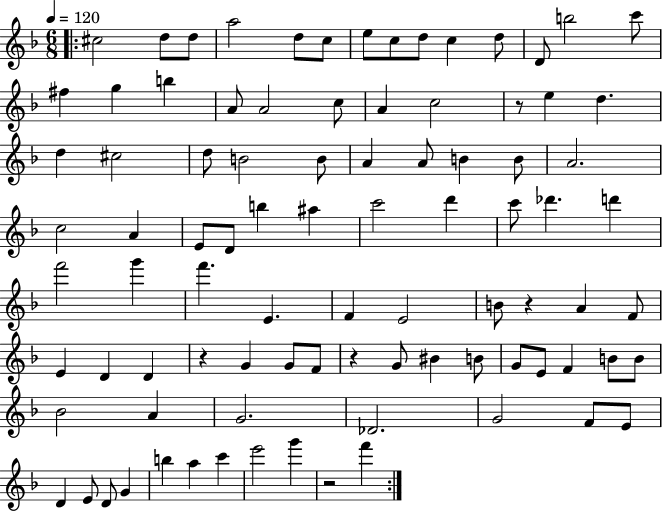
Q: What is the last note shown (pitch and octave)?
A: F6